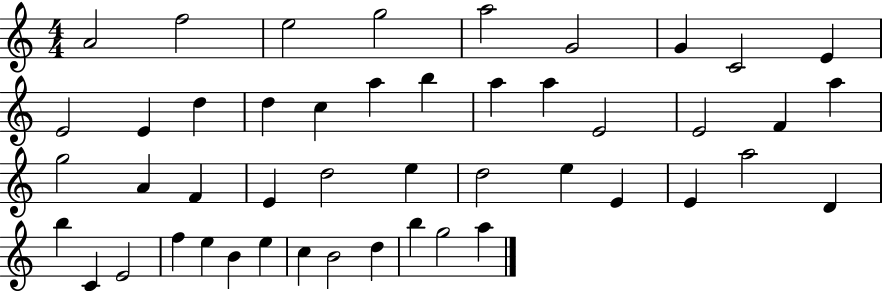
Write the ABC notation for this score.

X:1
T:
M:4/4
L:1/8
K:C
A4 f4 | e4 g4 | a4 G4 | G2 C4 E2 |
E4 E2 d2 | d2 c2 a2 b2 | a2 a2 E4 | E4 F2 a2 |
g4 A2 F2 | E2 d4 e2 | d4 e2 E2 | E2 a4 D2 |
b2 C2 E4 | f2 e2 B2 e2 | c2 B4 d2 | b2 g4 a2 |]